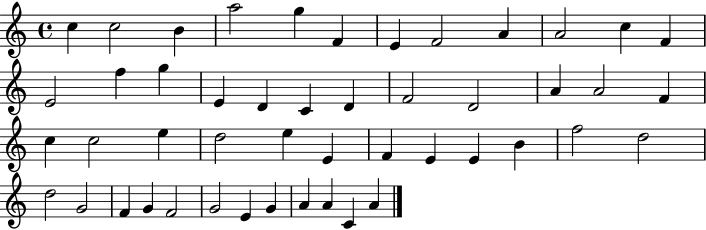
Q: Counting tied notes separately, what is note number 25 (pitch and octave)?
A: C5